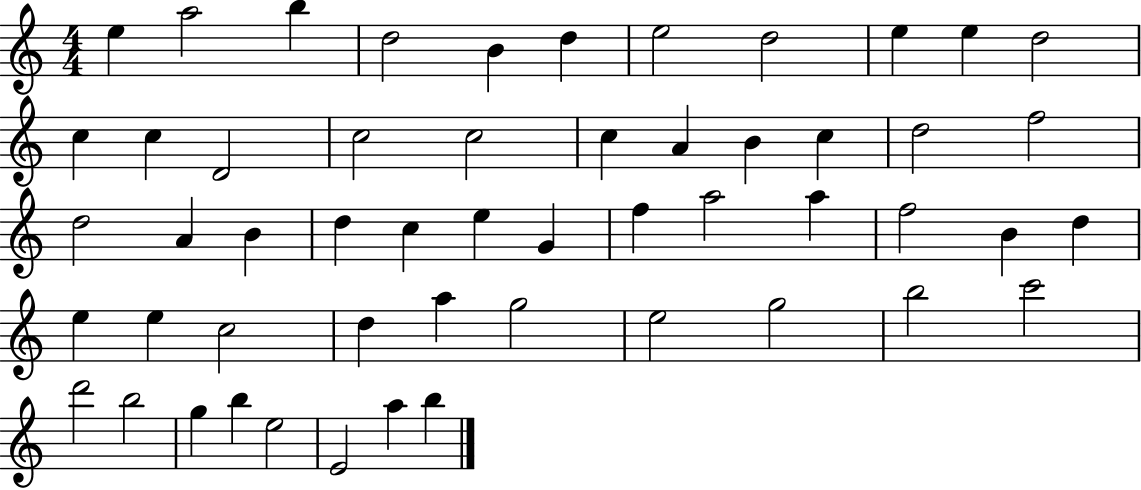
{
  \clef treble
  \numericTimeSignature
  \time 4/4
  \key c \major
  e''4 a''2 b''4 | d''2 b'4 d''4 | e''2 d''2 | e''4 e''4 d''2 | \break c''4 c''4 d'2 | c''2 c''2 | c''4 a'4 b'4 c''4 | d''2 f''2 | \break d''2 a'4 b'4 | d''4 c''4 e''4 g'4 | f''4 a''2 a''4 | f''2 b'4 d''4 | \break e''4 e''4 c''2 | d''4 a''4 g''2 | e''2 g''2 | b''2 c'''2 | \break d'''2 b''2 | g''4 b''4 e''2 | e'2 a''4 b''4 | \bar "|."
}